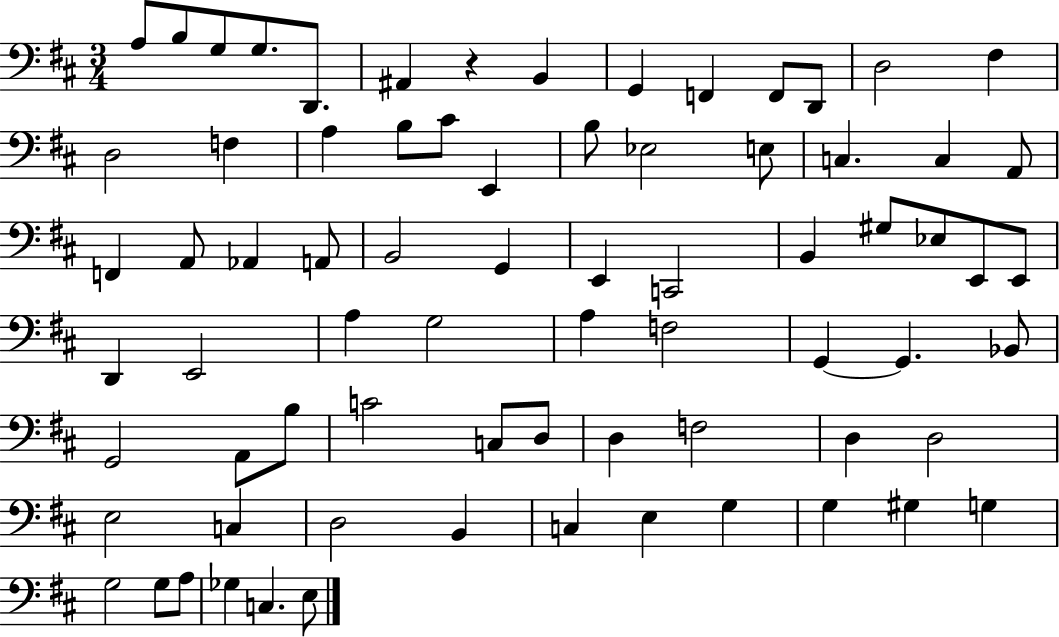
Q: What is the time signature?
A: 3/4